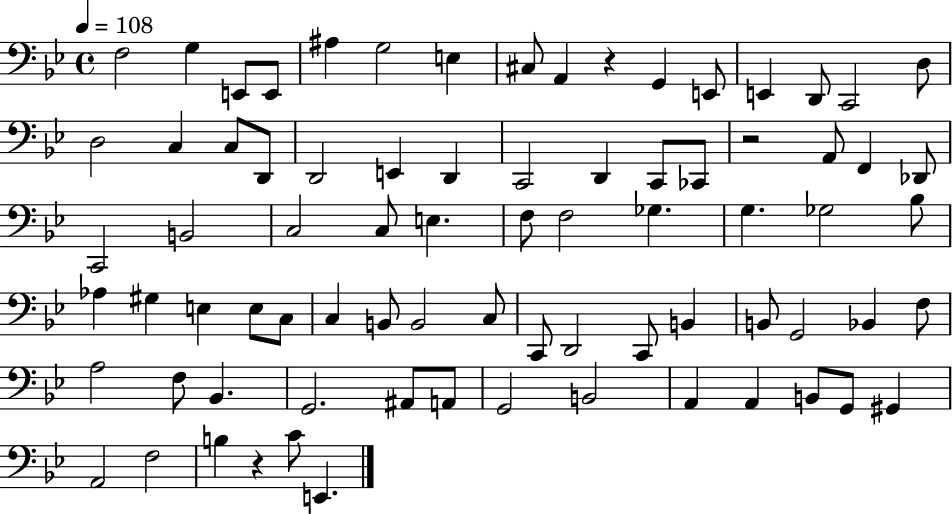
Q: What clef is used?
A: bass